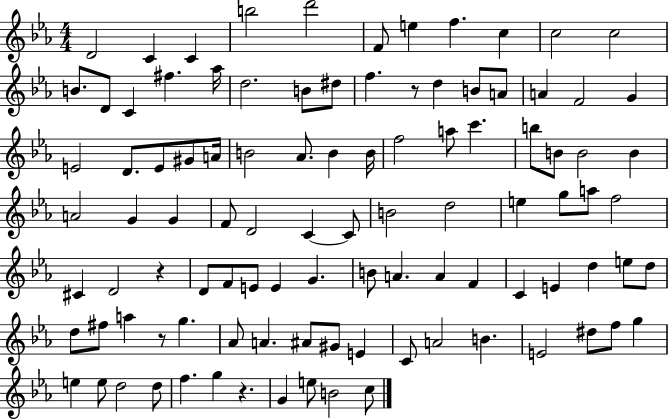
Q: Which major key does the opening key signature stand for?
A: Eb major